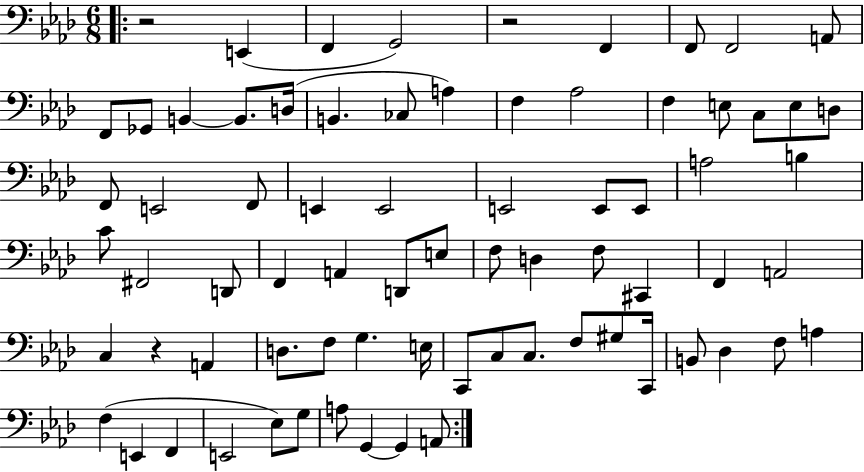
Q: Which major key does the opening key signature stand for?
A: Ab major